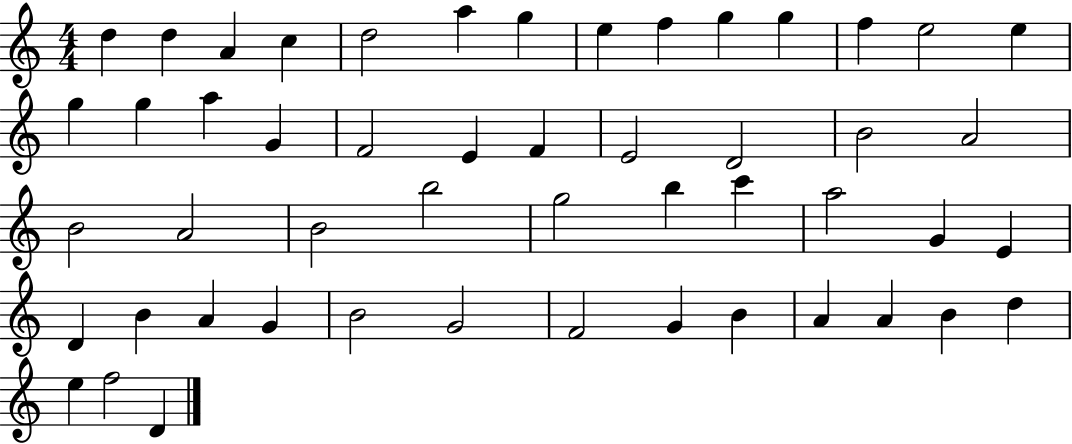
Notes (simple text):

D5/q D5/q A4/q C5/q D5/h A5/q G5/q E5/q F5/q G5/q G5/q F5/q E5/h E5/q G5/q G5/q A5/q G4/q F4/h E4/q F4/q E4/h D4/h B4/h A4/h B4/h A4/h B4/h B5/h G5/h B5/q C6/q A5/h G4/q E4/q D4/q B4/q A4/q G4/q B4/h G4/h F4/h G4/q B4/q A4/q A4/q B4/q D5/q E5/q F5/h D4/q